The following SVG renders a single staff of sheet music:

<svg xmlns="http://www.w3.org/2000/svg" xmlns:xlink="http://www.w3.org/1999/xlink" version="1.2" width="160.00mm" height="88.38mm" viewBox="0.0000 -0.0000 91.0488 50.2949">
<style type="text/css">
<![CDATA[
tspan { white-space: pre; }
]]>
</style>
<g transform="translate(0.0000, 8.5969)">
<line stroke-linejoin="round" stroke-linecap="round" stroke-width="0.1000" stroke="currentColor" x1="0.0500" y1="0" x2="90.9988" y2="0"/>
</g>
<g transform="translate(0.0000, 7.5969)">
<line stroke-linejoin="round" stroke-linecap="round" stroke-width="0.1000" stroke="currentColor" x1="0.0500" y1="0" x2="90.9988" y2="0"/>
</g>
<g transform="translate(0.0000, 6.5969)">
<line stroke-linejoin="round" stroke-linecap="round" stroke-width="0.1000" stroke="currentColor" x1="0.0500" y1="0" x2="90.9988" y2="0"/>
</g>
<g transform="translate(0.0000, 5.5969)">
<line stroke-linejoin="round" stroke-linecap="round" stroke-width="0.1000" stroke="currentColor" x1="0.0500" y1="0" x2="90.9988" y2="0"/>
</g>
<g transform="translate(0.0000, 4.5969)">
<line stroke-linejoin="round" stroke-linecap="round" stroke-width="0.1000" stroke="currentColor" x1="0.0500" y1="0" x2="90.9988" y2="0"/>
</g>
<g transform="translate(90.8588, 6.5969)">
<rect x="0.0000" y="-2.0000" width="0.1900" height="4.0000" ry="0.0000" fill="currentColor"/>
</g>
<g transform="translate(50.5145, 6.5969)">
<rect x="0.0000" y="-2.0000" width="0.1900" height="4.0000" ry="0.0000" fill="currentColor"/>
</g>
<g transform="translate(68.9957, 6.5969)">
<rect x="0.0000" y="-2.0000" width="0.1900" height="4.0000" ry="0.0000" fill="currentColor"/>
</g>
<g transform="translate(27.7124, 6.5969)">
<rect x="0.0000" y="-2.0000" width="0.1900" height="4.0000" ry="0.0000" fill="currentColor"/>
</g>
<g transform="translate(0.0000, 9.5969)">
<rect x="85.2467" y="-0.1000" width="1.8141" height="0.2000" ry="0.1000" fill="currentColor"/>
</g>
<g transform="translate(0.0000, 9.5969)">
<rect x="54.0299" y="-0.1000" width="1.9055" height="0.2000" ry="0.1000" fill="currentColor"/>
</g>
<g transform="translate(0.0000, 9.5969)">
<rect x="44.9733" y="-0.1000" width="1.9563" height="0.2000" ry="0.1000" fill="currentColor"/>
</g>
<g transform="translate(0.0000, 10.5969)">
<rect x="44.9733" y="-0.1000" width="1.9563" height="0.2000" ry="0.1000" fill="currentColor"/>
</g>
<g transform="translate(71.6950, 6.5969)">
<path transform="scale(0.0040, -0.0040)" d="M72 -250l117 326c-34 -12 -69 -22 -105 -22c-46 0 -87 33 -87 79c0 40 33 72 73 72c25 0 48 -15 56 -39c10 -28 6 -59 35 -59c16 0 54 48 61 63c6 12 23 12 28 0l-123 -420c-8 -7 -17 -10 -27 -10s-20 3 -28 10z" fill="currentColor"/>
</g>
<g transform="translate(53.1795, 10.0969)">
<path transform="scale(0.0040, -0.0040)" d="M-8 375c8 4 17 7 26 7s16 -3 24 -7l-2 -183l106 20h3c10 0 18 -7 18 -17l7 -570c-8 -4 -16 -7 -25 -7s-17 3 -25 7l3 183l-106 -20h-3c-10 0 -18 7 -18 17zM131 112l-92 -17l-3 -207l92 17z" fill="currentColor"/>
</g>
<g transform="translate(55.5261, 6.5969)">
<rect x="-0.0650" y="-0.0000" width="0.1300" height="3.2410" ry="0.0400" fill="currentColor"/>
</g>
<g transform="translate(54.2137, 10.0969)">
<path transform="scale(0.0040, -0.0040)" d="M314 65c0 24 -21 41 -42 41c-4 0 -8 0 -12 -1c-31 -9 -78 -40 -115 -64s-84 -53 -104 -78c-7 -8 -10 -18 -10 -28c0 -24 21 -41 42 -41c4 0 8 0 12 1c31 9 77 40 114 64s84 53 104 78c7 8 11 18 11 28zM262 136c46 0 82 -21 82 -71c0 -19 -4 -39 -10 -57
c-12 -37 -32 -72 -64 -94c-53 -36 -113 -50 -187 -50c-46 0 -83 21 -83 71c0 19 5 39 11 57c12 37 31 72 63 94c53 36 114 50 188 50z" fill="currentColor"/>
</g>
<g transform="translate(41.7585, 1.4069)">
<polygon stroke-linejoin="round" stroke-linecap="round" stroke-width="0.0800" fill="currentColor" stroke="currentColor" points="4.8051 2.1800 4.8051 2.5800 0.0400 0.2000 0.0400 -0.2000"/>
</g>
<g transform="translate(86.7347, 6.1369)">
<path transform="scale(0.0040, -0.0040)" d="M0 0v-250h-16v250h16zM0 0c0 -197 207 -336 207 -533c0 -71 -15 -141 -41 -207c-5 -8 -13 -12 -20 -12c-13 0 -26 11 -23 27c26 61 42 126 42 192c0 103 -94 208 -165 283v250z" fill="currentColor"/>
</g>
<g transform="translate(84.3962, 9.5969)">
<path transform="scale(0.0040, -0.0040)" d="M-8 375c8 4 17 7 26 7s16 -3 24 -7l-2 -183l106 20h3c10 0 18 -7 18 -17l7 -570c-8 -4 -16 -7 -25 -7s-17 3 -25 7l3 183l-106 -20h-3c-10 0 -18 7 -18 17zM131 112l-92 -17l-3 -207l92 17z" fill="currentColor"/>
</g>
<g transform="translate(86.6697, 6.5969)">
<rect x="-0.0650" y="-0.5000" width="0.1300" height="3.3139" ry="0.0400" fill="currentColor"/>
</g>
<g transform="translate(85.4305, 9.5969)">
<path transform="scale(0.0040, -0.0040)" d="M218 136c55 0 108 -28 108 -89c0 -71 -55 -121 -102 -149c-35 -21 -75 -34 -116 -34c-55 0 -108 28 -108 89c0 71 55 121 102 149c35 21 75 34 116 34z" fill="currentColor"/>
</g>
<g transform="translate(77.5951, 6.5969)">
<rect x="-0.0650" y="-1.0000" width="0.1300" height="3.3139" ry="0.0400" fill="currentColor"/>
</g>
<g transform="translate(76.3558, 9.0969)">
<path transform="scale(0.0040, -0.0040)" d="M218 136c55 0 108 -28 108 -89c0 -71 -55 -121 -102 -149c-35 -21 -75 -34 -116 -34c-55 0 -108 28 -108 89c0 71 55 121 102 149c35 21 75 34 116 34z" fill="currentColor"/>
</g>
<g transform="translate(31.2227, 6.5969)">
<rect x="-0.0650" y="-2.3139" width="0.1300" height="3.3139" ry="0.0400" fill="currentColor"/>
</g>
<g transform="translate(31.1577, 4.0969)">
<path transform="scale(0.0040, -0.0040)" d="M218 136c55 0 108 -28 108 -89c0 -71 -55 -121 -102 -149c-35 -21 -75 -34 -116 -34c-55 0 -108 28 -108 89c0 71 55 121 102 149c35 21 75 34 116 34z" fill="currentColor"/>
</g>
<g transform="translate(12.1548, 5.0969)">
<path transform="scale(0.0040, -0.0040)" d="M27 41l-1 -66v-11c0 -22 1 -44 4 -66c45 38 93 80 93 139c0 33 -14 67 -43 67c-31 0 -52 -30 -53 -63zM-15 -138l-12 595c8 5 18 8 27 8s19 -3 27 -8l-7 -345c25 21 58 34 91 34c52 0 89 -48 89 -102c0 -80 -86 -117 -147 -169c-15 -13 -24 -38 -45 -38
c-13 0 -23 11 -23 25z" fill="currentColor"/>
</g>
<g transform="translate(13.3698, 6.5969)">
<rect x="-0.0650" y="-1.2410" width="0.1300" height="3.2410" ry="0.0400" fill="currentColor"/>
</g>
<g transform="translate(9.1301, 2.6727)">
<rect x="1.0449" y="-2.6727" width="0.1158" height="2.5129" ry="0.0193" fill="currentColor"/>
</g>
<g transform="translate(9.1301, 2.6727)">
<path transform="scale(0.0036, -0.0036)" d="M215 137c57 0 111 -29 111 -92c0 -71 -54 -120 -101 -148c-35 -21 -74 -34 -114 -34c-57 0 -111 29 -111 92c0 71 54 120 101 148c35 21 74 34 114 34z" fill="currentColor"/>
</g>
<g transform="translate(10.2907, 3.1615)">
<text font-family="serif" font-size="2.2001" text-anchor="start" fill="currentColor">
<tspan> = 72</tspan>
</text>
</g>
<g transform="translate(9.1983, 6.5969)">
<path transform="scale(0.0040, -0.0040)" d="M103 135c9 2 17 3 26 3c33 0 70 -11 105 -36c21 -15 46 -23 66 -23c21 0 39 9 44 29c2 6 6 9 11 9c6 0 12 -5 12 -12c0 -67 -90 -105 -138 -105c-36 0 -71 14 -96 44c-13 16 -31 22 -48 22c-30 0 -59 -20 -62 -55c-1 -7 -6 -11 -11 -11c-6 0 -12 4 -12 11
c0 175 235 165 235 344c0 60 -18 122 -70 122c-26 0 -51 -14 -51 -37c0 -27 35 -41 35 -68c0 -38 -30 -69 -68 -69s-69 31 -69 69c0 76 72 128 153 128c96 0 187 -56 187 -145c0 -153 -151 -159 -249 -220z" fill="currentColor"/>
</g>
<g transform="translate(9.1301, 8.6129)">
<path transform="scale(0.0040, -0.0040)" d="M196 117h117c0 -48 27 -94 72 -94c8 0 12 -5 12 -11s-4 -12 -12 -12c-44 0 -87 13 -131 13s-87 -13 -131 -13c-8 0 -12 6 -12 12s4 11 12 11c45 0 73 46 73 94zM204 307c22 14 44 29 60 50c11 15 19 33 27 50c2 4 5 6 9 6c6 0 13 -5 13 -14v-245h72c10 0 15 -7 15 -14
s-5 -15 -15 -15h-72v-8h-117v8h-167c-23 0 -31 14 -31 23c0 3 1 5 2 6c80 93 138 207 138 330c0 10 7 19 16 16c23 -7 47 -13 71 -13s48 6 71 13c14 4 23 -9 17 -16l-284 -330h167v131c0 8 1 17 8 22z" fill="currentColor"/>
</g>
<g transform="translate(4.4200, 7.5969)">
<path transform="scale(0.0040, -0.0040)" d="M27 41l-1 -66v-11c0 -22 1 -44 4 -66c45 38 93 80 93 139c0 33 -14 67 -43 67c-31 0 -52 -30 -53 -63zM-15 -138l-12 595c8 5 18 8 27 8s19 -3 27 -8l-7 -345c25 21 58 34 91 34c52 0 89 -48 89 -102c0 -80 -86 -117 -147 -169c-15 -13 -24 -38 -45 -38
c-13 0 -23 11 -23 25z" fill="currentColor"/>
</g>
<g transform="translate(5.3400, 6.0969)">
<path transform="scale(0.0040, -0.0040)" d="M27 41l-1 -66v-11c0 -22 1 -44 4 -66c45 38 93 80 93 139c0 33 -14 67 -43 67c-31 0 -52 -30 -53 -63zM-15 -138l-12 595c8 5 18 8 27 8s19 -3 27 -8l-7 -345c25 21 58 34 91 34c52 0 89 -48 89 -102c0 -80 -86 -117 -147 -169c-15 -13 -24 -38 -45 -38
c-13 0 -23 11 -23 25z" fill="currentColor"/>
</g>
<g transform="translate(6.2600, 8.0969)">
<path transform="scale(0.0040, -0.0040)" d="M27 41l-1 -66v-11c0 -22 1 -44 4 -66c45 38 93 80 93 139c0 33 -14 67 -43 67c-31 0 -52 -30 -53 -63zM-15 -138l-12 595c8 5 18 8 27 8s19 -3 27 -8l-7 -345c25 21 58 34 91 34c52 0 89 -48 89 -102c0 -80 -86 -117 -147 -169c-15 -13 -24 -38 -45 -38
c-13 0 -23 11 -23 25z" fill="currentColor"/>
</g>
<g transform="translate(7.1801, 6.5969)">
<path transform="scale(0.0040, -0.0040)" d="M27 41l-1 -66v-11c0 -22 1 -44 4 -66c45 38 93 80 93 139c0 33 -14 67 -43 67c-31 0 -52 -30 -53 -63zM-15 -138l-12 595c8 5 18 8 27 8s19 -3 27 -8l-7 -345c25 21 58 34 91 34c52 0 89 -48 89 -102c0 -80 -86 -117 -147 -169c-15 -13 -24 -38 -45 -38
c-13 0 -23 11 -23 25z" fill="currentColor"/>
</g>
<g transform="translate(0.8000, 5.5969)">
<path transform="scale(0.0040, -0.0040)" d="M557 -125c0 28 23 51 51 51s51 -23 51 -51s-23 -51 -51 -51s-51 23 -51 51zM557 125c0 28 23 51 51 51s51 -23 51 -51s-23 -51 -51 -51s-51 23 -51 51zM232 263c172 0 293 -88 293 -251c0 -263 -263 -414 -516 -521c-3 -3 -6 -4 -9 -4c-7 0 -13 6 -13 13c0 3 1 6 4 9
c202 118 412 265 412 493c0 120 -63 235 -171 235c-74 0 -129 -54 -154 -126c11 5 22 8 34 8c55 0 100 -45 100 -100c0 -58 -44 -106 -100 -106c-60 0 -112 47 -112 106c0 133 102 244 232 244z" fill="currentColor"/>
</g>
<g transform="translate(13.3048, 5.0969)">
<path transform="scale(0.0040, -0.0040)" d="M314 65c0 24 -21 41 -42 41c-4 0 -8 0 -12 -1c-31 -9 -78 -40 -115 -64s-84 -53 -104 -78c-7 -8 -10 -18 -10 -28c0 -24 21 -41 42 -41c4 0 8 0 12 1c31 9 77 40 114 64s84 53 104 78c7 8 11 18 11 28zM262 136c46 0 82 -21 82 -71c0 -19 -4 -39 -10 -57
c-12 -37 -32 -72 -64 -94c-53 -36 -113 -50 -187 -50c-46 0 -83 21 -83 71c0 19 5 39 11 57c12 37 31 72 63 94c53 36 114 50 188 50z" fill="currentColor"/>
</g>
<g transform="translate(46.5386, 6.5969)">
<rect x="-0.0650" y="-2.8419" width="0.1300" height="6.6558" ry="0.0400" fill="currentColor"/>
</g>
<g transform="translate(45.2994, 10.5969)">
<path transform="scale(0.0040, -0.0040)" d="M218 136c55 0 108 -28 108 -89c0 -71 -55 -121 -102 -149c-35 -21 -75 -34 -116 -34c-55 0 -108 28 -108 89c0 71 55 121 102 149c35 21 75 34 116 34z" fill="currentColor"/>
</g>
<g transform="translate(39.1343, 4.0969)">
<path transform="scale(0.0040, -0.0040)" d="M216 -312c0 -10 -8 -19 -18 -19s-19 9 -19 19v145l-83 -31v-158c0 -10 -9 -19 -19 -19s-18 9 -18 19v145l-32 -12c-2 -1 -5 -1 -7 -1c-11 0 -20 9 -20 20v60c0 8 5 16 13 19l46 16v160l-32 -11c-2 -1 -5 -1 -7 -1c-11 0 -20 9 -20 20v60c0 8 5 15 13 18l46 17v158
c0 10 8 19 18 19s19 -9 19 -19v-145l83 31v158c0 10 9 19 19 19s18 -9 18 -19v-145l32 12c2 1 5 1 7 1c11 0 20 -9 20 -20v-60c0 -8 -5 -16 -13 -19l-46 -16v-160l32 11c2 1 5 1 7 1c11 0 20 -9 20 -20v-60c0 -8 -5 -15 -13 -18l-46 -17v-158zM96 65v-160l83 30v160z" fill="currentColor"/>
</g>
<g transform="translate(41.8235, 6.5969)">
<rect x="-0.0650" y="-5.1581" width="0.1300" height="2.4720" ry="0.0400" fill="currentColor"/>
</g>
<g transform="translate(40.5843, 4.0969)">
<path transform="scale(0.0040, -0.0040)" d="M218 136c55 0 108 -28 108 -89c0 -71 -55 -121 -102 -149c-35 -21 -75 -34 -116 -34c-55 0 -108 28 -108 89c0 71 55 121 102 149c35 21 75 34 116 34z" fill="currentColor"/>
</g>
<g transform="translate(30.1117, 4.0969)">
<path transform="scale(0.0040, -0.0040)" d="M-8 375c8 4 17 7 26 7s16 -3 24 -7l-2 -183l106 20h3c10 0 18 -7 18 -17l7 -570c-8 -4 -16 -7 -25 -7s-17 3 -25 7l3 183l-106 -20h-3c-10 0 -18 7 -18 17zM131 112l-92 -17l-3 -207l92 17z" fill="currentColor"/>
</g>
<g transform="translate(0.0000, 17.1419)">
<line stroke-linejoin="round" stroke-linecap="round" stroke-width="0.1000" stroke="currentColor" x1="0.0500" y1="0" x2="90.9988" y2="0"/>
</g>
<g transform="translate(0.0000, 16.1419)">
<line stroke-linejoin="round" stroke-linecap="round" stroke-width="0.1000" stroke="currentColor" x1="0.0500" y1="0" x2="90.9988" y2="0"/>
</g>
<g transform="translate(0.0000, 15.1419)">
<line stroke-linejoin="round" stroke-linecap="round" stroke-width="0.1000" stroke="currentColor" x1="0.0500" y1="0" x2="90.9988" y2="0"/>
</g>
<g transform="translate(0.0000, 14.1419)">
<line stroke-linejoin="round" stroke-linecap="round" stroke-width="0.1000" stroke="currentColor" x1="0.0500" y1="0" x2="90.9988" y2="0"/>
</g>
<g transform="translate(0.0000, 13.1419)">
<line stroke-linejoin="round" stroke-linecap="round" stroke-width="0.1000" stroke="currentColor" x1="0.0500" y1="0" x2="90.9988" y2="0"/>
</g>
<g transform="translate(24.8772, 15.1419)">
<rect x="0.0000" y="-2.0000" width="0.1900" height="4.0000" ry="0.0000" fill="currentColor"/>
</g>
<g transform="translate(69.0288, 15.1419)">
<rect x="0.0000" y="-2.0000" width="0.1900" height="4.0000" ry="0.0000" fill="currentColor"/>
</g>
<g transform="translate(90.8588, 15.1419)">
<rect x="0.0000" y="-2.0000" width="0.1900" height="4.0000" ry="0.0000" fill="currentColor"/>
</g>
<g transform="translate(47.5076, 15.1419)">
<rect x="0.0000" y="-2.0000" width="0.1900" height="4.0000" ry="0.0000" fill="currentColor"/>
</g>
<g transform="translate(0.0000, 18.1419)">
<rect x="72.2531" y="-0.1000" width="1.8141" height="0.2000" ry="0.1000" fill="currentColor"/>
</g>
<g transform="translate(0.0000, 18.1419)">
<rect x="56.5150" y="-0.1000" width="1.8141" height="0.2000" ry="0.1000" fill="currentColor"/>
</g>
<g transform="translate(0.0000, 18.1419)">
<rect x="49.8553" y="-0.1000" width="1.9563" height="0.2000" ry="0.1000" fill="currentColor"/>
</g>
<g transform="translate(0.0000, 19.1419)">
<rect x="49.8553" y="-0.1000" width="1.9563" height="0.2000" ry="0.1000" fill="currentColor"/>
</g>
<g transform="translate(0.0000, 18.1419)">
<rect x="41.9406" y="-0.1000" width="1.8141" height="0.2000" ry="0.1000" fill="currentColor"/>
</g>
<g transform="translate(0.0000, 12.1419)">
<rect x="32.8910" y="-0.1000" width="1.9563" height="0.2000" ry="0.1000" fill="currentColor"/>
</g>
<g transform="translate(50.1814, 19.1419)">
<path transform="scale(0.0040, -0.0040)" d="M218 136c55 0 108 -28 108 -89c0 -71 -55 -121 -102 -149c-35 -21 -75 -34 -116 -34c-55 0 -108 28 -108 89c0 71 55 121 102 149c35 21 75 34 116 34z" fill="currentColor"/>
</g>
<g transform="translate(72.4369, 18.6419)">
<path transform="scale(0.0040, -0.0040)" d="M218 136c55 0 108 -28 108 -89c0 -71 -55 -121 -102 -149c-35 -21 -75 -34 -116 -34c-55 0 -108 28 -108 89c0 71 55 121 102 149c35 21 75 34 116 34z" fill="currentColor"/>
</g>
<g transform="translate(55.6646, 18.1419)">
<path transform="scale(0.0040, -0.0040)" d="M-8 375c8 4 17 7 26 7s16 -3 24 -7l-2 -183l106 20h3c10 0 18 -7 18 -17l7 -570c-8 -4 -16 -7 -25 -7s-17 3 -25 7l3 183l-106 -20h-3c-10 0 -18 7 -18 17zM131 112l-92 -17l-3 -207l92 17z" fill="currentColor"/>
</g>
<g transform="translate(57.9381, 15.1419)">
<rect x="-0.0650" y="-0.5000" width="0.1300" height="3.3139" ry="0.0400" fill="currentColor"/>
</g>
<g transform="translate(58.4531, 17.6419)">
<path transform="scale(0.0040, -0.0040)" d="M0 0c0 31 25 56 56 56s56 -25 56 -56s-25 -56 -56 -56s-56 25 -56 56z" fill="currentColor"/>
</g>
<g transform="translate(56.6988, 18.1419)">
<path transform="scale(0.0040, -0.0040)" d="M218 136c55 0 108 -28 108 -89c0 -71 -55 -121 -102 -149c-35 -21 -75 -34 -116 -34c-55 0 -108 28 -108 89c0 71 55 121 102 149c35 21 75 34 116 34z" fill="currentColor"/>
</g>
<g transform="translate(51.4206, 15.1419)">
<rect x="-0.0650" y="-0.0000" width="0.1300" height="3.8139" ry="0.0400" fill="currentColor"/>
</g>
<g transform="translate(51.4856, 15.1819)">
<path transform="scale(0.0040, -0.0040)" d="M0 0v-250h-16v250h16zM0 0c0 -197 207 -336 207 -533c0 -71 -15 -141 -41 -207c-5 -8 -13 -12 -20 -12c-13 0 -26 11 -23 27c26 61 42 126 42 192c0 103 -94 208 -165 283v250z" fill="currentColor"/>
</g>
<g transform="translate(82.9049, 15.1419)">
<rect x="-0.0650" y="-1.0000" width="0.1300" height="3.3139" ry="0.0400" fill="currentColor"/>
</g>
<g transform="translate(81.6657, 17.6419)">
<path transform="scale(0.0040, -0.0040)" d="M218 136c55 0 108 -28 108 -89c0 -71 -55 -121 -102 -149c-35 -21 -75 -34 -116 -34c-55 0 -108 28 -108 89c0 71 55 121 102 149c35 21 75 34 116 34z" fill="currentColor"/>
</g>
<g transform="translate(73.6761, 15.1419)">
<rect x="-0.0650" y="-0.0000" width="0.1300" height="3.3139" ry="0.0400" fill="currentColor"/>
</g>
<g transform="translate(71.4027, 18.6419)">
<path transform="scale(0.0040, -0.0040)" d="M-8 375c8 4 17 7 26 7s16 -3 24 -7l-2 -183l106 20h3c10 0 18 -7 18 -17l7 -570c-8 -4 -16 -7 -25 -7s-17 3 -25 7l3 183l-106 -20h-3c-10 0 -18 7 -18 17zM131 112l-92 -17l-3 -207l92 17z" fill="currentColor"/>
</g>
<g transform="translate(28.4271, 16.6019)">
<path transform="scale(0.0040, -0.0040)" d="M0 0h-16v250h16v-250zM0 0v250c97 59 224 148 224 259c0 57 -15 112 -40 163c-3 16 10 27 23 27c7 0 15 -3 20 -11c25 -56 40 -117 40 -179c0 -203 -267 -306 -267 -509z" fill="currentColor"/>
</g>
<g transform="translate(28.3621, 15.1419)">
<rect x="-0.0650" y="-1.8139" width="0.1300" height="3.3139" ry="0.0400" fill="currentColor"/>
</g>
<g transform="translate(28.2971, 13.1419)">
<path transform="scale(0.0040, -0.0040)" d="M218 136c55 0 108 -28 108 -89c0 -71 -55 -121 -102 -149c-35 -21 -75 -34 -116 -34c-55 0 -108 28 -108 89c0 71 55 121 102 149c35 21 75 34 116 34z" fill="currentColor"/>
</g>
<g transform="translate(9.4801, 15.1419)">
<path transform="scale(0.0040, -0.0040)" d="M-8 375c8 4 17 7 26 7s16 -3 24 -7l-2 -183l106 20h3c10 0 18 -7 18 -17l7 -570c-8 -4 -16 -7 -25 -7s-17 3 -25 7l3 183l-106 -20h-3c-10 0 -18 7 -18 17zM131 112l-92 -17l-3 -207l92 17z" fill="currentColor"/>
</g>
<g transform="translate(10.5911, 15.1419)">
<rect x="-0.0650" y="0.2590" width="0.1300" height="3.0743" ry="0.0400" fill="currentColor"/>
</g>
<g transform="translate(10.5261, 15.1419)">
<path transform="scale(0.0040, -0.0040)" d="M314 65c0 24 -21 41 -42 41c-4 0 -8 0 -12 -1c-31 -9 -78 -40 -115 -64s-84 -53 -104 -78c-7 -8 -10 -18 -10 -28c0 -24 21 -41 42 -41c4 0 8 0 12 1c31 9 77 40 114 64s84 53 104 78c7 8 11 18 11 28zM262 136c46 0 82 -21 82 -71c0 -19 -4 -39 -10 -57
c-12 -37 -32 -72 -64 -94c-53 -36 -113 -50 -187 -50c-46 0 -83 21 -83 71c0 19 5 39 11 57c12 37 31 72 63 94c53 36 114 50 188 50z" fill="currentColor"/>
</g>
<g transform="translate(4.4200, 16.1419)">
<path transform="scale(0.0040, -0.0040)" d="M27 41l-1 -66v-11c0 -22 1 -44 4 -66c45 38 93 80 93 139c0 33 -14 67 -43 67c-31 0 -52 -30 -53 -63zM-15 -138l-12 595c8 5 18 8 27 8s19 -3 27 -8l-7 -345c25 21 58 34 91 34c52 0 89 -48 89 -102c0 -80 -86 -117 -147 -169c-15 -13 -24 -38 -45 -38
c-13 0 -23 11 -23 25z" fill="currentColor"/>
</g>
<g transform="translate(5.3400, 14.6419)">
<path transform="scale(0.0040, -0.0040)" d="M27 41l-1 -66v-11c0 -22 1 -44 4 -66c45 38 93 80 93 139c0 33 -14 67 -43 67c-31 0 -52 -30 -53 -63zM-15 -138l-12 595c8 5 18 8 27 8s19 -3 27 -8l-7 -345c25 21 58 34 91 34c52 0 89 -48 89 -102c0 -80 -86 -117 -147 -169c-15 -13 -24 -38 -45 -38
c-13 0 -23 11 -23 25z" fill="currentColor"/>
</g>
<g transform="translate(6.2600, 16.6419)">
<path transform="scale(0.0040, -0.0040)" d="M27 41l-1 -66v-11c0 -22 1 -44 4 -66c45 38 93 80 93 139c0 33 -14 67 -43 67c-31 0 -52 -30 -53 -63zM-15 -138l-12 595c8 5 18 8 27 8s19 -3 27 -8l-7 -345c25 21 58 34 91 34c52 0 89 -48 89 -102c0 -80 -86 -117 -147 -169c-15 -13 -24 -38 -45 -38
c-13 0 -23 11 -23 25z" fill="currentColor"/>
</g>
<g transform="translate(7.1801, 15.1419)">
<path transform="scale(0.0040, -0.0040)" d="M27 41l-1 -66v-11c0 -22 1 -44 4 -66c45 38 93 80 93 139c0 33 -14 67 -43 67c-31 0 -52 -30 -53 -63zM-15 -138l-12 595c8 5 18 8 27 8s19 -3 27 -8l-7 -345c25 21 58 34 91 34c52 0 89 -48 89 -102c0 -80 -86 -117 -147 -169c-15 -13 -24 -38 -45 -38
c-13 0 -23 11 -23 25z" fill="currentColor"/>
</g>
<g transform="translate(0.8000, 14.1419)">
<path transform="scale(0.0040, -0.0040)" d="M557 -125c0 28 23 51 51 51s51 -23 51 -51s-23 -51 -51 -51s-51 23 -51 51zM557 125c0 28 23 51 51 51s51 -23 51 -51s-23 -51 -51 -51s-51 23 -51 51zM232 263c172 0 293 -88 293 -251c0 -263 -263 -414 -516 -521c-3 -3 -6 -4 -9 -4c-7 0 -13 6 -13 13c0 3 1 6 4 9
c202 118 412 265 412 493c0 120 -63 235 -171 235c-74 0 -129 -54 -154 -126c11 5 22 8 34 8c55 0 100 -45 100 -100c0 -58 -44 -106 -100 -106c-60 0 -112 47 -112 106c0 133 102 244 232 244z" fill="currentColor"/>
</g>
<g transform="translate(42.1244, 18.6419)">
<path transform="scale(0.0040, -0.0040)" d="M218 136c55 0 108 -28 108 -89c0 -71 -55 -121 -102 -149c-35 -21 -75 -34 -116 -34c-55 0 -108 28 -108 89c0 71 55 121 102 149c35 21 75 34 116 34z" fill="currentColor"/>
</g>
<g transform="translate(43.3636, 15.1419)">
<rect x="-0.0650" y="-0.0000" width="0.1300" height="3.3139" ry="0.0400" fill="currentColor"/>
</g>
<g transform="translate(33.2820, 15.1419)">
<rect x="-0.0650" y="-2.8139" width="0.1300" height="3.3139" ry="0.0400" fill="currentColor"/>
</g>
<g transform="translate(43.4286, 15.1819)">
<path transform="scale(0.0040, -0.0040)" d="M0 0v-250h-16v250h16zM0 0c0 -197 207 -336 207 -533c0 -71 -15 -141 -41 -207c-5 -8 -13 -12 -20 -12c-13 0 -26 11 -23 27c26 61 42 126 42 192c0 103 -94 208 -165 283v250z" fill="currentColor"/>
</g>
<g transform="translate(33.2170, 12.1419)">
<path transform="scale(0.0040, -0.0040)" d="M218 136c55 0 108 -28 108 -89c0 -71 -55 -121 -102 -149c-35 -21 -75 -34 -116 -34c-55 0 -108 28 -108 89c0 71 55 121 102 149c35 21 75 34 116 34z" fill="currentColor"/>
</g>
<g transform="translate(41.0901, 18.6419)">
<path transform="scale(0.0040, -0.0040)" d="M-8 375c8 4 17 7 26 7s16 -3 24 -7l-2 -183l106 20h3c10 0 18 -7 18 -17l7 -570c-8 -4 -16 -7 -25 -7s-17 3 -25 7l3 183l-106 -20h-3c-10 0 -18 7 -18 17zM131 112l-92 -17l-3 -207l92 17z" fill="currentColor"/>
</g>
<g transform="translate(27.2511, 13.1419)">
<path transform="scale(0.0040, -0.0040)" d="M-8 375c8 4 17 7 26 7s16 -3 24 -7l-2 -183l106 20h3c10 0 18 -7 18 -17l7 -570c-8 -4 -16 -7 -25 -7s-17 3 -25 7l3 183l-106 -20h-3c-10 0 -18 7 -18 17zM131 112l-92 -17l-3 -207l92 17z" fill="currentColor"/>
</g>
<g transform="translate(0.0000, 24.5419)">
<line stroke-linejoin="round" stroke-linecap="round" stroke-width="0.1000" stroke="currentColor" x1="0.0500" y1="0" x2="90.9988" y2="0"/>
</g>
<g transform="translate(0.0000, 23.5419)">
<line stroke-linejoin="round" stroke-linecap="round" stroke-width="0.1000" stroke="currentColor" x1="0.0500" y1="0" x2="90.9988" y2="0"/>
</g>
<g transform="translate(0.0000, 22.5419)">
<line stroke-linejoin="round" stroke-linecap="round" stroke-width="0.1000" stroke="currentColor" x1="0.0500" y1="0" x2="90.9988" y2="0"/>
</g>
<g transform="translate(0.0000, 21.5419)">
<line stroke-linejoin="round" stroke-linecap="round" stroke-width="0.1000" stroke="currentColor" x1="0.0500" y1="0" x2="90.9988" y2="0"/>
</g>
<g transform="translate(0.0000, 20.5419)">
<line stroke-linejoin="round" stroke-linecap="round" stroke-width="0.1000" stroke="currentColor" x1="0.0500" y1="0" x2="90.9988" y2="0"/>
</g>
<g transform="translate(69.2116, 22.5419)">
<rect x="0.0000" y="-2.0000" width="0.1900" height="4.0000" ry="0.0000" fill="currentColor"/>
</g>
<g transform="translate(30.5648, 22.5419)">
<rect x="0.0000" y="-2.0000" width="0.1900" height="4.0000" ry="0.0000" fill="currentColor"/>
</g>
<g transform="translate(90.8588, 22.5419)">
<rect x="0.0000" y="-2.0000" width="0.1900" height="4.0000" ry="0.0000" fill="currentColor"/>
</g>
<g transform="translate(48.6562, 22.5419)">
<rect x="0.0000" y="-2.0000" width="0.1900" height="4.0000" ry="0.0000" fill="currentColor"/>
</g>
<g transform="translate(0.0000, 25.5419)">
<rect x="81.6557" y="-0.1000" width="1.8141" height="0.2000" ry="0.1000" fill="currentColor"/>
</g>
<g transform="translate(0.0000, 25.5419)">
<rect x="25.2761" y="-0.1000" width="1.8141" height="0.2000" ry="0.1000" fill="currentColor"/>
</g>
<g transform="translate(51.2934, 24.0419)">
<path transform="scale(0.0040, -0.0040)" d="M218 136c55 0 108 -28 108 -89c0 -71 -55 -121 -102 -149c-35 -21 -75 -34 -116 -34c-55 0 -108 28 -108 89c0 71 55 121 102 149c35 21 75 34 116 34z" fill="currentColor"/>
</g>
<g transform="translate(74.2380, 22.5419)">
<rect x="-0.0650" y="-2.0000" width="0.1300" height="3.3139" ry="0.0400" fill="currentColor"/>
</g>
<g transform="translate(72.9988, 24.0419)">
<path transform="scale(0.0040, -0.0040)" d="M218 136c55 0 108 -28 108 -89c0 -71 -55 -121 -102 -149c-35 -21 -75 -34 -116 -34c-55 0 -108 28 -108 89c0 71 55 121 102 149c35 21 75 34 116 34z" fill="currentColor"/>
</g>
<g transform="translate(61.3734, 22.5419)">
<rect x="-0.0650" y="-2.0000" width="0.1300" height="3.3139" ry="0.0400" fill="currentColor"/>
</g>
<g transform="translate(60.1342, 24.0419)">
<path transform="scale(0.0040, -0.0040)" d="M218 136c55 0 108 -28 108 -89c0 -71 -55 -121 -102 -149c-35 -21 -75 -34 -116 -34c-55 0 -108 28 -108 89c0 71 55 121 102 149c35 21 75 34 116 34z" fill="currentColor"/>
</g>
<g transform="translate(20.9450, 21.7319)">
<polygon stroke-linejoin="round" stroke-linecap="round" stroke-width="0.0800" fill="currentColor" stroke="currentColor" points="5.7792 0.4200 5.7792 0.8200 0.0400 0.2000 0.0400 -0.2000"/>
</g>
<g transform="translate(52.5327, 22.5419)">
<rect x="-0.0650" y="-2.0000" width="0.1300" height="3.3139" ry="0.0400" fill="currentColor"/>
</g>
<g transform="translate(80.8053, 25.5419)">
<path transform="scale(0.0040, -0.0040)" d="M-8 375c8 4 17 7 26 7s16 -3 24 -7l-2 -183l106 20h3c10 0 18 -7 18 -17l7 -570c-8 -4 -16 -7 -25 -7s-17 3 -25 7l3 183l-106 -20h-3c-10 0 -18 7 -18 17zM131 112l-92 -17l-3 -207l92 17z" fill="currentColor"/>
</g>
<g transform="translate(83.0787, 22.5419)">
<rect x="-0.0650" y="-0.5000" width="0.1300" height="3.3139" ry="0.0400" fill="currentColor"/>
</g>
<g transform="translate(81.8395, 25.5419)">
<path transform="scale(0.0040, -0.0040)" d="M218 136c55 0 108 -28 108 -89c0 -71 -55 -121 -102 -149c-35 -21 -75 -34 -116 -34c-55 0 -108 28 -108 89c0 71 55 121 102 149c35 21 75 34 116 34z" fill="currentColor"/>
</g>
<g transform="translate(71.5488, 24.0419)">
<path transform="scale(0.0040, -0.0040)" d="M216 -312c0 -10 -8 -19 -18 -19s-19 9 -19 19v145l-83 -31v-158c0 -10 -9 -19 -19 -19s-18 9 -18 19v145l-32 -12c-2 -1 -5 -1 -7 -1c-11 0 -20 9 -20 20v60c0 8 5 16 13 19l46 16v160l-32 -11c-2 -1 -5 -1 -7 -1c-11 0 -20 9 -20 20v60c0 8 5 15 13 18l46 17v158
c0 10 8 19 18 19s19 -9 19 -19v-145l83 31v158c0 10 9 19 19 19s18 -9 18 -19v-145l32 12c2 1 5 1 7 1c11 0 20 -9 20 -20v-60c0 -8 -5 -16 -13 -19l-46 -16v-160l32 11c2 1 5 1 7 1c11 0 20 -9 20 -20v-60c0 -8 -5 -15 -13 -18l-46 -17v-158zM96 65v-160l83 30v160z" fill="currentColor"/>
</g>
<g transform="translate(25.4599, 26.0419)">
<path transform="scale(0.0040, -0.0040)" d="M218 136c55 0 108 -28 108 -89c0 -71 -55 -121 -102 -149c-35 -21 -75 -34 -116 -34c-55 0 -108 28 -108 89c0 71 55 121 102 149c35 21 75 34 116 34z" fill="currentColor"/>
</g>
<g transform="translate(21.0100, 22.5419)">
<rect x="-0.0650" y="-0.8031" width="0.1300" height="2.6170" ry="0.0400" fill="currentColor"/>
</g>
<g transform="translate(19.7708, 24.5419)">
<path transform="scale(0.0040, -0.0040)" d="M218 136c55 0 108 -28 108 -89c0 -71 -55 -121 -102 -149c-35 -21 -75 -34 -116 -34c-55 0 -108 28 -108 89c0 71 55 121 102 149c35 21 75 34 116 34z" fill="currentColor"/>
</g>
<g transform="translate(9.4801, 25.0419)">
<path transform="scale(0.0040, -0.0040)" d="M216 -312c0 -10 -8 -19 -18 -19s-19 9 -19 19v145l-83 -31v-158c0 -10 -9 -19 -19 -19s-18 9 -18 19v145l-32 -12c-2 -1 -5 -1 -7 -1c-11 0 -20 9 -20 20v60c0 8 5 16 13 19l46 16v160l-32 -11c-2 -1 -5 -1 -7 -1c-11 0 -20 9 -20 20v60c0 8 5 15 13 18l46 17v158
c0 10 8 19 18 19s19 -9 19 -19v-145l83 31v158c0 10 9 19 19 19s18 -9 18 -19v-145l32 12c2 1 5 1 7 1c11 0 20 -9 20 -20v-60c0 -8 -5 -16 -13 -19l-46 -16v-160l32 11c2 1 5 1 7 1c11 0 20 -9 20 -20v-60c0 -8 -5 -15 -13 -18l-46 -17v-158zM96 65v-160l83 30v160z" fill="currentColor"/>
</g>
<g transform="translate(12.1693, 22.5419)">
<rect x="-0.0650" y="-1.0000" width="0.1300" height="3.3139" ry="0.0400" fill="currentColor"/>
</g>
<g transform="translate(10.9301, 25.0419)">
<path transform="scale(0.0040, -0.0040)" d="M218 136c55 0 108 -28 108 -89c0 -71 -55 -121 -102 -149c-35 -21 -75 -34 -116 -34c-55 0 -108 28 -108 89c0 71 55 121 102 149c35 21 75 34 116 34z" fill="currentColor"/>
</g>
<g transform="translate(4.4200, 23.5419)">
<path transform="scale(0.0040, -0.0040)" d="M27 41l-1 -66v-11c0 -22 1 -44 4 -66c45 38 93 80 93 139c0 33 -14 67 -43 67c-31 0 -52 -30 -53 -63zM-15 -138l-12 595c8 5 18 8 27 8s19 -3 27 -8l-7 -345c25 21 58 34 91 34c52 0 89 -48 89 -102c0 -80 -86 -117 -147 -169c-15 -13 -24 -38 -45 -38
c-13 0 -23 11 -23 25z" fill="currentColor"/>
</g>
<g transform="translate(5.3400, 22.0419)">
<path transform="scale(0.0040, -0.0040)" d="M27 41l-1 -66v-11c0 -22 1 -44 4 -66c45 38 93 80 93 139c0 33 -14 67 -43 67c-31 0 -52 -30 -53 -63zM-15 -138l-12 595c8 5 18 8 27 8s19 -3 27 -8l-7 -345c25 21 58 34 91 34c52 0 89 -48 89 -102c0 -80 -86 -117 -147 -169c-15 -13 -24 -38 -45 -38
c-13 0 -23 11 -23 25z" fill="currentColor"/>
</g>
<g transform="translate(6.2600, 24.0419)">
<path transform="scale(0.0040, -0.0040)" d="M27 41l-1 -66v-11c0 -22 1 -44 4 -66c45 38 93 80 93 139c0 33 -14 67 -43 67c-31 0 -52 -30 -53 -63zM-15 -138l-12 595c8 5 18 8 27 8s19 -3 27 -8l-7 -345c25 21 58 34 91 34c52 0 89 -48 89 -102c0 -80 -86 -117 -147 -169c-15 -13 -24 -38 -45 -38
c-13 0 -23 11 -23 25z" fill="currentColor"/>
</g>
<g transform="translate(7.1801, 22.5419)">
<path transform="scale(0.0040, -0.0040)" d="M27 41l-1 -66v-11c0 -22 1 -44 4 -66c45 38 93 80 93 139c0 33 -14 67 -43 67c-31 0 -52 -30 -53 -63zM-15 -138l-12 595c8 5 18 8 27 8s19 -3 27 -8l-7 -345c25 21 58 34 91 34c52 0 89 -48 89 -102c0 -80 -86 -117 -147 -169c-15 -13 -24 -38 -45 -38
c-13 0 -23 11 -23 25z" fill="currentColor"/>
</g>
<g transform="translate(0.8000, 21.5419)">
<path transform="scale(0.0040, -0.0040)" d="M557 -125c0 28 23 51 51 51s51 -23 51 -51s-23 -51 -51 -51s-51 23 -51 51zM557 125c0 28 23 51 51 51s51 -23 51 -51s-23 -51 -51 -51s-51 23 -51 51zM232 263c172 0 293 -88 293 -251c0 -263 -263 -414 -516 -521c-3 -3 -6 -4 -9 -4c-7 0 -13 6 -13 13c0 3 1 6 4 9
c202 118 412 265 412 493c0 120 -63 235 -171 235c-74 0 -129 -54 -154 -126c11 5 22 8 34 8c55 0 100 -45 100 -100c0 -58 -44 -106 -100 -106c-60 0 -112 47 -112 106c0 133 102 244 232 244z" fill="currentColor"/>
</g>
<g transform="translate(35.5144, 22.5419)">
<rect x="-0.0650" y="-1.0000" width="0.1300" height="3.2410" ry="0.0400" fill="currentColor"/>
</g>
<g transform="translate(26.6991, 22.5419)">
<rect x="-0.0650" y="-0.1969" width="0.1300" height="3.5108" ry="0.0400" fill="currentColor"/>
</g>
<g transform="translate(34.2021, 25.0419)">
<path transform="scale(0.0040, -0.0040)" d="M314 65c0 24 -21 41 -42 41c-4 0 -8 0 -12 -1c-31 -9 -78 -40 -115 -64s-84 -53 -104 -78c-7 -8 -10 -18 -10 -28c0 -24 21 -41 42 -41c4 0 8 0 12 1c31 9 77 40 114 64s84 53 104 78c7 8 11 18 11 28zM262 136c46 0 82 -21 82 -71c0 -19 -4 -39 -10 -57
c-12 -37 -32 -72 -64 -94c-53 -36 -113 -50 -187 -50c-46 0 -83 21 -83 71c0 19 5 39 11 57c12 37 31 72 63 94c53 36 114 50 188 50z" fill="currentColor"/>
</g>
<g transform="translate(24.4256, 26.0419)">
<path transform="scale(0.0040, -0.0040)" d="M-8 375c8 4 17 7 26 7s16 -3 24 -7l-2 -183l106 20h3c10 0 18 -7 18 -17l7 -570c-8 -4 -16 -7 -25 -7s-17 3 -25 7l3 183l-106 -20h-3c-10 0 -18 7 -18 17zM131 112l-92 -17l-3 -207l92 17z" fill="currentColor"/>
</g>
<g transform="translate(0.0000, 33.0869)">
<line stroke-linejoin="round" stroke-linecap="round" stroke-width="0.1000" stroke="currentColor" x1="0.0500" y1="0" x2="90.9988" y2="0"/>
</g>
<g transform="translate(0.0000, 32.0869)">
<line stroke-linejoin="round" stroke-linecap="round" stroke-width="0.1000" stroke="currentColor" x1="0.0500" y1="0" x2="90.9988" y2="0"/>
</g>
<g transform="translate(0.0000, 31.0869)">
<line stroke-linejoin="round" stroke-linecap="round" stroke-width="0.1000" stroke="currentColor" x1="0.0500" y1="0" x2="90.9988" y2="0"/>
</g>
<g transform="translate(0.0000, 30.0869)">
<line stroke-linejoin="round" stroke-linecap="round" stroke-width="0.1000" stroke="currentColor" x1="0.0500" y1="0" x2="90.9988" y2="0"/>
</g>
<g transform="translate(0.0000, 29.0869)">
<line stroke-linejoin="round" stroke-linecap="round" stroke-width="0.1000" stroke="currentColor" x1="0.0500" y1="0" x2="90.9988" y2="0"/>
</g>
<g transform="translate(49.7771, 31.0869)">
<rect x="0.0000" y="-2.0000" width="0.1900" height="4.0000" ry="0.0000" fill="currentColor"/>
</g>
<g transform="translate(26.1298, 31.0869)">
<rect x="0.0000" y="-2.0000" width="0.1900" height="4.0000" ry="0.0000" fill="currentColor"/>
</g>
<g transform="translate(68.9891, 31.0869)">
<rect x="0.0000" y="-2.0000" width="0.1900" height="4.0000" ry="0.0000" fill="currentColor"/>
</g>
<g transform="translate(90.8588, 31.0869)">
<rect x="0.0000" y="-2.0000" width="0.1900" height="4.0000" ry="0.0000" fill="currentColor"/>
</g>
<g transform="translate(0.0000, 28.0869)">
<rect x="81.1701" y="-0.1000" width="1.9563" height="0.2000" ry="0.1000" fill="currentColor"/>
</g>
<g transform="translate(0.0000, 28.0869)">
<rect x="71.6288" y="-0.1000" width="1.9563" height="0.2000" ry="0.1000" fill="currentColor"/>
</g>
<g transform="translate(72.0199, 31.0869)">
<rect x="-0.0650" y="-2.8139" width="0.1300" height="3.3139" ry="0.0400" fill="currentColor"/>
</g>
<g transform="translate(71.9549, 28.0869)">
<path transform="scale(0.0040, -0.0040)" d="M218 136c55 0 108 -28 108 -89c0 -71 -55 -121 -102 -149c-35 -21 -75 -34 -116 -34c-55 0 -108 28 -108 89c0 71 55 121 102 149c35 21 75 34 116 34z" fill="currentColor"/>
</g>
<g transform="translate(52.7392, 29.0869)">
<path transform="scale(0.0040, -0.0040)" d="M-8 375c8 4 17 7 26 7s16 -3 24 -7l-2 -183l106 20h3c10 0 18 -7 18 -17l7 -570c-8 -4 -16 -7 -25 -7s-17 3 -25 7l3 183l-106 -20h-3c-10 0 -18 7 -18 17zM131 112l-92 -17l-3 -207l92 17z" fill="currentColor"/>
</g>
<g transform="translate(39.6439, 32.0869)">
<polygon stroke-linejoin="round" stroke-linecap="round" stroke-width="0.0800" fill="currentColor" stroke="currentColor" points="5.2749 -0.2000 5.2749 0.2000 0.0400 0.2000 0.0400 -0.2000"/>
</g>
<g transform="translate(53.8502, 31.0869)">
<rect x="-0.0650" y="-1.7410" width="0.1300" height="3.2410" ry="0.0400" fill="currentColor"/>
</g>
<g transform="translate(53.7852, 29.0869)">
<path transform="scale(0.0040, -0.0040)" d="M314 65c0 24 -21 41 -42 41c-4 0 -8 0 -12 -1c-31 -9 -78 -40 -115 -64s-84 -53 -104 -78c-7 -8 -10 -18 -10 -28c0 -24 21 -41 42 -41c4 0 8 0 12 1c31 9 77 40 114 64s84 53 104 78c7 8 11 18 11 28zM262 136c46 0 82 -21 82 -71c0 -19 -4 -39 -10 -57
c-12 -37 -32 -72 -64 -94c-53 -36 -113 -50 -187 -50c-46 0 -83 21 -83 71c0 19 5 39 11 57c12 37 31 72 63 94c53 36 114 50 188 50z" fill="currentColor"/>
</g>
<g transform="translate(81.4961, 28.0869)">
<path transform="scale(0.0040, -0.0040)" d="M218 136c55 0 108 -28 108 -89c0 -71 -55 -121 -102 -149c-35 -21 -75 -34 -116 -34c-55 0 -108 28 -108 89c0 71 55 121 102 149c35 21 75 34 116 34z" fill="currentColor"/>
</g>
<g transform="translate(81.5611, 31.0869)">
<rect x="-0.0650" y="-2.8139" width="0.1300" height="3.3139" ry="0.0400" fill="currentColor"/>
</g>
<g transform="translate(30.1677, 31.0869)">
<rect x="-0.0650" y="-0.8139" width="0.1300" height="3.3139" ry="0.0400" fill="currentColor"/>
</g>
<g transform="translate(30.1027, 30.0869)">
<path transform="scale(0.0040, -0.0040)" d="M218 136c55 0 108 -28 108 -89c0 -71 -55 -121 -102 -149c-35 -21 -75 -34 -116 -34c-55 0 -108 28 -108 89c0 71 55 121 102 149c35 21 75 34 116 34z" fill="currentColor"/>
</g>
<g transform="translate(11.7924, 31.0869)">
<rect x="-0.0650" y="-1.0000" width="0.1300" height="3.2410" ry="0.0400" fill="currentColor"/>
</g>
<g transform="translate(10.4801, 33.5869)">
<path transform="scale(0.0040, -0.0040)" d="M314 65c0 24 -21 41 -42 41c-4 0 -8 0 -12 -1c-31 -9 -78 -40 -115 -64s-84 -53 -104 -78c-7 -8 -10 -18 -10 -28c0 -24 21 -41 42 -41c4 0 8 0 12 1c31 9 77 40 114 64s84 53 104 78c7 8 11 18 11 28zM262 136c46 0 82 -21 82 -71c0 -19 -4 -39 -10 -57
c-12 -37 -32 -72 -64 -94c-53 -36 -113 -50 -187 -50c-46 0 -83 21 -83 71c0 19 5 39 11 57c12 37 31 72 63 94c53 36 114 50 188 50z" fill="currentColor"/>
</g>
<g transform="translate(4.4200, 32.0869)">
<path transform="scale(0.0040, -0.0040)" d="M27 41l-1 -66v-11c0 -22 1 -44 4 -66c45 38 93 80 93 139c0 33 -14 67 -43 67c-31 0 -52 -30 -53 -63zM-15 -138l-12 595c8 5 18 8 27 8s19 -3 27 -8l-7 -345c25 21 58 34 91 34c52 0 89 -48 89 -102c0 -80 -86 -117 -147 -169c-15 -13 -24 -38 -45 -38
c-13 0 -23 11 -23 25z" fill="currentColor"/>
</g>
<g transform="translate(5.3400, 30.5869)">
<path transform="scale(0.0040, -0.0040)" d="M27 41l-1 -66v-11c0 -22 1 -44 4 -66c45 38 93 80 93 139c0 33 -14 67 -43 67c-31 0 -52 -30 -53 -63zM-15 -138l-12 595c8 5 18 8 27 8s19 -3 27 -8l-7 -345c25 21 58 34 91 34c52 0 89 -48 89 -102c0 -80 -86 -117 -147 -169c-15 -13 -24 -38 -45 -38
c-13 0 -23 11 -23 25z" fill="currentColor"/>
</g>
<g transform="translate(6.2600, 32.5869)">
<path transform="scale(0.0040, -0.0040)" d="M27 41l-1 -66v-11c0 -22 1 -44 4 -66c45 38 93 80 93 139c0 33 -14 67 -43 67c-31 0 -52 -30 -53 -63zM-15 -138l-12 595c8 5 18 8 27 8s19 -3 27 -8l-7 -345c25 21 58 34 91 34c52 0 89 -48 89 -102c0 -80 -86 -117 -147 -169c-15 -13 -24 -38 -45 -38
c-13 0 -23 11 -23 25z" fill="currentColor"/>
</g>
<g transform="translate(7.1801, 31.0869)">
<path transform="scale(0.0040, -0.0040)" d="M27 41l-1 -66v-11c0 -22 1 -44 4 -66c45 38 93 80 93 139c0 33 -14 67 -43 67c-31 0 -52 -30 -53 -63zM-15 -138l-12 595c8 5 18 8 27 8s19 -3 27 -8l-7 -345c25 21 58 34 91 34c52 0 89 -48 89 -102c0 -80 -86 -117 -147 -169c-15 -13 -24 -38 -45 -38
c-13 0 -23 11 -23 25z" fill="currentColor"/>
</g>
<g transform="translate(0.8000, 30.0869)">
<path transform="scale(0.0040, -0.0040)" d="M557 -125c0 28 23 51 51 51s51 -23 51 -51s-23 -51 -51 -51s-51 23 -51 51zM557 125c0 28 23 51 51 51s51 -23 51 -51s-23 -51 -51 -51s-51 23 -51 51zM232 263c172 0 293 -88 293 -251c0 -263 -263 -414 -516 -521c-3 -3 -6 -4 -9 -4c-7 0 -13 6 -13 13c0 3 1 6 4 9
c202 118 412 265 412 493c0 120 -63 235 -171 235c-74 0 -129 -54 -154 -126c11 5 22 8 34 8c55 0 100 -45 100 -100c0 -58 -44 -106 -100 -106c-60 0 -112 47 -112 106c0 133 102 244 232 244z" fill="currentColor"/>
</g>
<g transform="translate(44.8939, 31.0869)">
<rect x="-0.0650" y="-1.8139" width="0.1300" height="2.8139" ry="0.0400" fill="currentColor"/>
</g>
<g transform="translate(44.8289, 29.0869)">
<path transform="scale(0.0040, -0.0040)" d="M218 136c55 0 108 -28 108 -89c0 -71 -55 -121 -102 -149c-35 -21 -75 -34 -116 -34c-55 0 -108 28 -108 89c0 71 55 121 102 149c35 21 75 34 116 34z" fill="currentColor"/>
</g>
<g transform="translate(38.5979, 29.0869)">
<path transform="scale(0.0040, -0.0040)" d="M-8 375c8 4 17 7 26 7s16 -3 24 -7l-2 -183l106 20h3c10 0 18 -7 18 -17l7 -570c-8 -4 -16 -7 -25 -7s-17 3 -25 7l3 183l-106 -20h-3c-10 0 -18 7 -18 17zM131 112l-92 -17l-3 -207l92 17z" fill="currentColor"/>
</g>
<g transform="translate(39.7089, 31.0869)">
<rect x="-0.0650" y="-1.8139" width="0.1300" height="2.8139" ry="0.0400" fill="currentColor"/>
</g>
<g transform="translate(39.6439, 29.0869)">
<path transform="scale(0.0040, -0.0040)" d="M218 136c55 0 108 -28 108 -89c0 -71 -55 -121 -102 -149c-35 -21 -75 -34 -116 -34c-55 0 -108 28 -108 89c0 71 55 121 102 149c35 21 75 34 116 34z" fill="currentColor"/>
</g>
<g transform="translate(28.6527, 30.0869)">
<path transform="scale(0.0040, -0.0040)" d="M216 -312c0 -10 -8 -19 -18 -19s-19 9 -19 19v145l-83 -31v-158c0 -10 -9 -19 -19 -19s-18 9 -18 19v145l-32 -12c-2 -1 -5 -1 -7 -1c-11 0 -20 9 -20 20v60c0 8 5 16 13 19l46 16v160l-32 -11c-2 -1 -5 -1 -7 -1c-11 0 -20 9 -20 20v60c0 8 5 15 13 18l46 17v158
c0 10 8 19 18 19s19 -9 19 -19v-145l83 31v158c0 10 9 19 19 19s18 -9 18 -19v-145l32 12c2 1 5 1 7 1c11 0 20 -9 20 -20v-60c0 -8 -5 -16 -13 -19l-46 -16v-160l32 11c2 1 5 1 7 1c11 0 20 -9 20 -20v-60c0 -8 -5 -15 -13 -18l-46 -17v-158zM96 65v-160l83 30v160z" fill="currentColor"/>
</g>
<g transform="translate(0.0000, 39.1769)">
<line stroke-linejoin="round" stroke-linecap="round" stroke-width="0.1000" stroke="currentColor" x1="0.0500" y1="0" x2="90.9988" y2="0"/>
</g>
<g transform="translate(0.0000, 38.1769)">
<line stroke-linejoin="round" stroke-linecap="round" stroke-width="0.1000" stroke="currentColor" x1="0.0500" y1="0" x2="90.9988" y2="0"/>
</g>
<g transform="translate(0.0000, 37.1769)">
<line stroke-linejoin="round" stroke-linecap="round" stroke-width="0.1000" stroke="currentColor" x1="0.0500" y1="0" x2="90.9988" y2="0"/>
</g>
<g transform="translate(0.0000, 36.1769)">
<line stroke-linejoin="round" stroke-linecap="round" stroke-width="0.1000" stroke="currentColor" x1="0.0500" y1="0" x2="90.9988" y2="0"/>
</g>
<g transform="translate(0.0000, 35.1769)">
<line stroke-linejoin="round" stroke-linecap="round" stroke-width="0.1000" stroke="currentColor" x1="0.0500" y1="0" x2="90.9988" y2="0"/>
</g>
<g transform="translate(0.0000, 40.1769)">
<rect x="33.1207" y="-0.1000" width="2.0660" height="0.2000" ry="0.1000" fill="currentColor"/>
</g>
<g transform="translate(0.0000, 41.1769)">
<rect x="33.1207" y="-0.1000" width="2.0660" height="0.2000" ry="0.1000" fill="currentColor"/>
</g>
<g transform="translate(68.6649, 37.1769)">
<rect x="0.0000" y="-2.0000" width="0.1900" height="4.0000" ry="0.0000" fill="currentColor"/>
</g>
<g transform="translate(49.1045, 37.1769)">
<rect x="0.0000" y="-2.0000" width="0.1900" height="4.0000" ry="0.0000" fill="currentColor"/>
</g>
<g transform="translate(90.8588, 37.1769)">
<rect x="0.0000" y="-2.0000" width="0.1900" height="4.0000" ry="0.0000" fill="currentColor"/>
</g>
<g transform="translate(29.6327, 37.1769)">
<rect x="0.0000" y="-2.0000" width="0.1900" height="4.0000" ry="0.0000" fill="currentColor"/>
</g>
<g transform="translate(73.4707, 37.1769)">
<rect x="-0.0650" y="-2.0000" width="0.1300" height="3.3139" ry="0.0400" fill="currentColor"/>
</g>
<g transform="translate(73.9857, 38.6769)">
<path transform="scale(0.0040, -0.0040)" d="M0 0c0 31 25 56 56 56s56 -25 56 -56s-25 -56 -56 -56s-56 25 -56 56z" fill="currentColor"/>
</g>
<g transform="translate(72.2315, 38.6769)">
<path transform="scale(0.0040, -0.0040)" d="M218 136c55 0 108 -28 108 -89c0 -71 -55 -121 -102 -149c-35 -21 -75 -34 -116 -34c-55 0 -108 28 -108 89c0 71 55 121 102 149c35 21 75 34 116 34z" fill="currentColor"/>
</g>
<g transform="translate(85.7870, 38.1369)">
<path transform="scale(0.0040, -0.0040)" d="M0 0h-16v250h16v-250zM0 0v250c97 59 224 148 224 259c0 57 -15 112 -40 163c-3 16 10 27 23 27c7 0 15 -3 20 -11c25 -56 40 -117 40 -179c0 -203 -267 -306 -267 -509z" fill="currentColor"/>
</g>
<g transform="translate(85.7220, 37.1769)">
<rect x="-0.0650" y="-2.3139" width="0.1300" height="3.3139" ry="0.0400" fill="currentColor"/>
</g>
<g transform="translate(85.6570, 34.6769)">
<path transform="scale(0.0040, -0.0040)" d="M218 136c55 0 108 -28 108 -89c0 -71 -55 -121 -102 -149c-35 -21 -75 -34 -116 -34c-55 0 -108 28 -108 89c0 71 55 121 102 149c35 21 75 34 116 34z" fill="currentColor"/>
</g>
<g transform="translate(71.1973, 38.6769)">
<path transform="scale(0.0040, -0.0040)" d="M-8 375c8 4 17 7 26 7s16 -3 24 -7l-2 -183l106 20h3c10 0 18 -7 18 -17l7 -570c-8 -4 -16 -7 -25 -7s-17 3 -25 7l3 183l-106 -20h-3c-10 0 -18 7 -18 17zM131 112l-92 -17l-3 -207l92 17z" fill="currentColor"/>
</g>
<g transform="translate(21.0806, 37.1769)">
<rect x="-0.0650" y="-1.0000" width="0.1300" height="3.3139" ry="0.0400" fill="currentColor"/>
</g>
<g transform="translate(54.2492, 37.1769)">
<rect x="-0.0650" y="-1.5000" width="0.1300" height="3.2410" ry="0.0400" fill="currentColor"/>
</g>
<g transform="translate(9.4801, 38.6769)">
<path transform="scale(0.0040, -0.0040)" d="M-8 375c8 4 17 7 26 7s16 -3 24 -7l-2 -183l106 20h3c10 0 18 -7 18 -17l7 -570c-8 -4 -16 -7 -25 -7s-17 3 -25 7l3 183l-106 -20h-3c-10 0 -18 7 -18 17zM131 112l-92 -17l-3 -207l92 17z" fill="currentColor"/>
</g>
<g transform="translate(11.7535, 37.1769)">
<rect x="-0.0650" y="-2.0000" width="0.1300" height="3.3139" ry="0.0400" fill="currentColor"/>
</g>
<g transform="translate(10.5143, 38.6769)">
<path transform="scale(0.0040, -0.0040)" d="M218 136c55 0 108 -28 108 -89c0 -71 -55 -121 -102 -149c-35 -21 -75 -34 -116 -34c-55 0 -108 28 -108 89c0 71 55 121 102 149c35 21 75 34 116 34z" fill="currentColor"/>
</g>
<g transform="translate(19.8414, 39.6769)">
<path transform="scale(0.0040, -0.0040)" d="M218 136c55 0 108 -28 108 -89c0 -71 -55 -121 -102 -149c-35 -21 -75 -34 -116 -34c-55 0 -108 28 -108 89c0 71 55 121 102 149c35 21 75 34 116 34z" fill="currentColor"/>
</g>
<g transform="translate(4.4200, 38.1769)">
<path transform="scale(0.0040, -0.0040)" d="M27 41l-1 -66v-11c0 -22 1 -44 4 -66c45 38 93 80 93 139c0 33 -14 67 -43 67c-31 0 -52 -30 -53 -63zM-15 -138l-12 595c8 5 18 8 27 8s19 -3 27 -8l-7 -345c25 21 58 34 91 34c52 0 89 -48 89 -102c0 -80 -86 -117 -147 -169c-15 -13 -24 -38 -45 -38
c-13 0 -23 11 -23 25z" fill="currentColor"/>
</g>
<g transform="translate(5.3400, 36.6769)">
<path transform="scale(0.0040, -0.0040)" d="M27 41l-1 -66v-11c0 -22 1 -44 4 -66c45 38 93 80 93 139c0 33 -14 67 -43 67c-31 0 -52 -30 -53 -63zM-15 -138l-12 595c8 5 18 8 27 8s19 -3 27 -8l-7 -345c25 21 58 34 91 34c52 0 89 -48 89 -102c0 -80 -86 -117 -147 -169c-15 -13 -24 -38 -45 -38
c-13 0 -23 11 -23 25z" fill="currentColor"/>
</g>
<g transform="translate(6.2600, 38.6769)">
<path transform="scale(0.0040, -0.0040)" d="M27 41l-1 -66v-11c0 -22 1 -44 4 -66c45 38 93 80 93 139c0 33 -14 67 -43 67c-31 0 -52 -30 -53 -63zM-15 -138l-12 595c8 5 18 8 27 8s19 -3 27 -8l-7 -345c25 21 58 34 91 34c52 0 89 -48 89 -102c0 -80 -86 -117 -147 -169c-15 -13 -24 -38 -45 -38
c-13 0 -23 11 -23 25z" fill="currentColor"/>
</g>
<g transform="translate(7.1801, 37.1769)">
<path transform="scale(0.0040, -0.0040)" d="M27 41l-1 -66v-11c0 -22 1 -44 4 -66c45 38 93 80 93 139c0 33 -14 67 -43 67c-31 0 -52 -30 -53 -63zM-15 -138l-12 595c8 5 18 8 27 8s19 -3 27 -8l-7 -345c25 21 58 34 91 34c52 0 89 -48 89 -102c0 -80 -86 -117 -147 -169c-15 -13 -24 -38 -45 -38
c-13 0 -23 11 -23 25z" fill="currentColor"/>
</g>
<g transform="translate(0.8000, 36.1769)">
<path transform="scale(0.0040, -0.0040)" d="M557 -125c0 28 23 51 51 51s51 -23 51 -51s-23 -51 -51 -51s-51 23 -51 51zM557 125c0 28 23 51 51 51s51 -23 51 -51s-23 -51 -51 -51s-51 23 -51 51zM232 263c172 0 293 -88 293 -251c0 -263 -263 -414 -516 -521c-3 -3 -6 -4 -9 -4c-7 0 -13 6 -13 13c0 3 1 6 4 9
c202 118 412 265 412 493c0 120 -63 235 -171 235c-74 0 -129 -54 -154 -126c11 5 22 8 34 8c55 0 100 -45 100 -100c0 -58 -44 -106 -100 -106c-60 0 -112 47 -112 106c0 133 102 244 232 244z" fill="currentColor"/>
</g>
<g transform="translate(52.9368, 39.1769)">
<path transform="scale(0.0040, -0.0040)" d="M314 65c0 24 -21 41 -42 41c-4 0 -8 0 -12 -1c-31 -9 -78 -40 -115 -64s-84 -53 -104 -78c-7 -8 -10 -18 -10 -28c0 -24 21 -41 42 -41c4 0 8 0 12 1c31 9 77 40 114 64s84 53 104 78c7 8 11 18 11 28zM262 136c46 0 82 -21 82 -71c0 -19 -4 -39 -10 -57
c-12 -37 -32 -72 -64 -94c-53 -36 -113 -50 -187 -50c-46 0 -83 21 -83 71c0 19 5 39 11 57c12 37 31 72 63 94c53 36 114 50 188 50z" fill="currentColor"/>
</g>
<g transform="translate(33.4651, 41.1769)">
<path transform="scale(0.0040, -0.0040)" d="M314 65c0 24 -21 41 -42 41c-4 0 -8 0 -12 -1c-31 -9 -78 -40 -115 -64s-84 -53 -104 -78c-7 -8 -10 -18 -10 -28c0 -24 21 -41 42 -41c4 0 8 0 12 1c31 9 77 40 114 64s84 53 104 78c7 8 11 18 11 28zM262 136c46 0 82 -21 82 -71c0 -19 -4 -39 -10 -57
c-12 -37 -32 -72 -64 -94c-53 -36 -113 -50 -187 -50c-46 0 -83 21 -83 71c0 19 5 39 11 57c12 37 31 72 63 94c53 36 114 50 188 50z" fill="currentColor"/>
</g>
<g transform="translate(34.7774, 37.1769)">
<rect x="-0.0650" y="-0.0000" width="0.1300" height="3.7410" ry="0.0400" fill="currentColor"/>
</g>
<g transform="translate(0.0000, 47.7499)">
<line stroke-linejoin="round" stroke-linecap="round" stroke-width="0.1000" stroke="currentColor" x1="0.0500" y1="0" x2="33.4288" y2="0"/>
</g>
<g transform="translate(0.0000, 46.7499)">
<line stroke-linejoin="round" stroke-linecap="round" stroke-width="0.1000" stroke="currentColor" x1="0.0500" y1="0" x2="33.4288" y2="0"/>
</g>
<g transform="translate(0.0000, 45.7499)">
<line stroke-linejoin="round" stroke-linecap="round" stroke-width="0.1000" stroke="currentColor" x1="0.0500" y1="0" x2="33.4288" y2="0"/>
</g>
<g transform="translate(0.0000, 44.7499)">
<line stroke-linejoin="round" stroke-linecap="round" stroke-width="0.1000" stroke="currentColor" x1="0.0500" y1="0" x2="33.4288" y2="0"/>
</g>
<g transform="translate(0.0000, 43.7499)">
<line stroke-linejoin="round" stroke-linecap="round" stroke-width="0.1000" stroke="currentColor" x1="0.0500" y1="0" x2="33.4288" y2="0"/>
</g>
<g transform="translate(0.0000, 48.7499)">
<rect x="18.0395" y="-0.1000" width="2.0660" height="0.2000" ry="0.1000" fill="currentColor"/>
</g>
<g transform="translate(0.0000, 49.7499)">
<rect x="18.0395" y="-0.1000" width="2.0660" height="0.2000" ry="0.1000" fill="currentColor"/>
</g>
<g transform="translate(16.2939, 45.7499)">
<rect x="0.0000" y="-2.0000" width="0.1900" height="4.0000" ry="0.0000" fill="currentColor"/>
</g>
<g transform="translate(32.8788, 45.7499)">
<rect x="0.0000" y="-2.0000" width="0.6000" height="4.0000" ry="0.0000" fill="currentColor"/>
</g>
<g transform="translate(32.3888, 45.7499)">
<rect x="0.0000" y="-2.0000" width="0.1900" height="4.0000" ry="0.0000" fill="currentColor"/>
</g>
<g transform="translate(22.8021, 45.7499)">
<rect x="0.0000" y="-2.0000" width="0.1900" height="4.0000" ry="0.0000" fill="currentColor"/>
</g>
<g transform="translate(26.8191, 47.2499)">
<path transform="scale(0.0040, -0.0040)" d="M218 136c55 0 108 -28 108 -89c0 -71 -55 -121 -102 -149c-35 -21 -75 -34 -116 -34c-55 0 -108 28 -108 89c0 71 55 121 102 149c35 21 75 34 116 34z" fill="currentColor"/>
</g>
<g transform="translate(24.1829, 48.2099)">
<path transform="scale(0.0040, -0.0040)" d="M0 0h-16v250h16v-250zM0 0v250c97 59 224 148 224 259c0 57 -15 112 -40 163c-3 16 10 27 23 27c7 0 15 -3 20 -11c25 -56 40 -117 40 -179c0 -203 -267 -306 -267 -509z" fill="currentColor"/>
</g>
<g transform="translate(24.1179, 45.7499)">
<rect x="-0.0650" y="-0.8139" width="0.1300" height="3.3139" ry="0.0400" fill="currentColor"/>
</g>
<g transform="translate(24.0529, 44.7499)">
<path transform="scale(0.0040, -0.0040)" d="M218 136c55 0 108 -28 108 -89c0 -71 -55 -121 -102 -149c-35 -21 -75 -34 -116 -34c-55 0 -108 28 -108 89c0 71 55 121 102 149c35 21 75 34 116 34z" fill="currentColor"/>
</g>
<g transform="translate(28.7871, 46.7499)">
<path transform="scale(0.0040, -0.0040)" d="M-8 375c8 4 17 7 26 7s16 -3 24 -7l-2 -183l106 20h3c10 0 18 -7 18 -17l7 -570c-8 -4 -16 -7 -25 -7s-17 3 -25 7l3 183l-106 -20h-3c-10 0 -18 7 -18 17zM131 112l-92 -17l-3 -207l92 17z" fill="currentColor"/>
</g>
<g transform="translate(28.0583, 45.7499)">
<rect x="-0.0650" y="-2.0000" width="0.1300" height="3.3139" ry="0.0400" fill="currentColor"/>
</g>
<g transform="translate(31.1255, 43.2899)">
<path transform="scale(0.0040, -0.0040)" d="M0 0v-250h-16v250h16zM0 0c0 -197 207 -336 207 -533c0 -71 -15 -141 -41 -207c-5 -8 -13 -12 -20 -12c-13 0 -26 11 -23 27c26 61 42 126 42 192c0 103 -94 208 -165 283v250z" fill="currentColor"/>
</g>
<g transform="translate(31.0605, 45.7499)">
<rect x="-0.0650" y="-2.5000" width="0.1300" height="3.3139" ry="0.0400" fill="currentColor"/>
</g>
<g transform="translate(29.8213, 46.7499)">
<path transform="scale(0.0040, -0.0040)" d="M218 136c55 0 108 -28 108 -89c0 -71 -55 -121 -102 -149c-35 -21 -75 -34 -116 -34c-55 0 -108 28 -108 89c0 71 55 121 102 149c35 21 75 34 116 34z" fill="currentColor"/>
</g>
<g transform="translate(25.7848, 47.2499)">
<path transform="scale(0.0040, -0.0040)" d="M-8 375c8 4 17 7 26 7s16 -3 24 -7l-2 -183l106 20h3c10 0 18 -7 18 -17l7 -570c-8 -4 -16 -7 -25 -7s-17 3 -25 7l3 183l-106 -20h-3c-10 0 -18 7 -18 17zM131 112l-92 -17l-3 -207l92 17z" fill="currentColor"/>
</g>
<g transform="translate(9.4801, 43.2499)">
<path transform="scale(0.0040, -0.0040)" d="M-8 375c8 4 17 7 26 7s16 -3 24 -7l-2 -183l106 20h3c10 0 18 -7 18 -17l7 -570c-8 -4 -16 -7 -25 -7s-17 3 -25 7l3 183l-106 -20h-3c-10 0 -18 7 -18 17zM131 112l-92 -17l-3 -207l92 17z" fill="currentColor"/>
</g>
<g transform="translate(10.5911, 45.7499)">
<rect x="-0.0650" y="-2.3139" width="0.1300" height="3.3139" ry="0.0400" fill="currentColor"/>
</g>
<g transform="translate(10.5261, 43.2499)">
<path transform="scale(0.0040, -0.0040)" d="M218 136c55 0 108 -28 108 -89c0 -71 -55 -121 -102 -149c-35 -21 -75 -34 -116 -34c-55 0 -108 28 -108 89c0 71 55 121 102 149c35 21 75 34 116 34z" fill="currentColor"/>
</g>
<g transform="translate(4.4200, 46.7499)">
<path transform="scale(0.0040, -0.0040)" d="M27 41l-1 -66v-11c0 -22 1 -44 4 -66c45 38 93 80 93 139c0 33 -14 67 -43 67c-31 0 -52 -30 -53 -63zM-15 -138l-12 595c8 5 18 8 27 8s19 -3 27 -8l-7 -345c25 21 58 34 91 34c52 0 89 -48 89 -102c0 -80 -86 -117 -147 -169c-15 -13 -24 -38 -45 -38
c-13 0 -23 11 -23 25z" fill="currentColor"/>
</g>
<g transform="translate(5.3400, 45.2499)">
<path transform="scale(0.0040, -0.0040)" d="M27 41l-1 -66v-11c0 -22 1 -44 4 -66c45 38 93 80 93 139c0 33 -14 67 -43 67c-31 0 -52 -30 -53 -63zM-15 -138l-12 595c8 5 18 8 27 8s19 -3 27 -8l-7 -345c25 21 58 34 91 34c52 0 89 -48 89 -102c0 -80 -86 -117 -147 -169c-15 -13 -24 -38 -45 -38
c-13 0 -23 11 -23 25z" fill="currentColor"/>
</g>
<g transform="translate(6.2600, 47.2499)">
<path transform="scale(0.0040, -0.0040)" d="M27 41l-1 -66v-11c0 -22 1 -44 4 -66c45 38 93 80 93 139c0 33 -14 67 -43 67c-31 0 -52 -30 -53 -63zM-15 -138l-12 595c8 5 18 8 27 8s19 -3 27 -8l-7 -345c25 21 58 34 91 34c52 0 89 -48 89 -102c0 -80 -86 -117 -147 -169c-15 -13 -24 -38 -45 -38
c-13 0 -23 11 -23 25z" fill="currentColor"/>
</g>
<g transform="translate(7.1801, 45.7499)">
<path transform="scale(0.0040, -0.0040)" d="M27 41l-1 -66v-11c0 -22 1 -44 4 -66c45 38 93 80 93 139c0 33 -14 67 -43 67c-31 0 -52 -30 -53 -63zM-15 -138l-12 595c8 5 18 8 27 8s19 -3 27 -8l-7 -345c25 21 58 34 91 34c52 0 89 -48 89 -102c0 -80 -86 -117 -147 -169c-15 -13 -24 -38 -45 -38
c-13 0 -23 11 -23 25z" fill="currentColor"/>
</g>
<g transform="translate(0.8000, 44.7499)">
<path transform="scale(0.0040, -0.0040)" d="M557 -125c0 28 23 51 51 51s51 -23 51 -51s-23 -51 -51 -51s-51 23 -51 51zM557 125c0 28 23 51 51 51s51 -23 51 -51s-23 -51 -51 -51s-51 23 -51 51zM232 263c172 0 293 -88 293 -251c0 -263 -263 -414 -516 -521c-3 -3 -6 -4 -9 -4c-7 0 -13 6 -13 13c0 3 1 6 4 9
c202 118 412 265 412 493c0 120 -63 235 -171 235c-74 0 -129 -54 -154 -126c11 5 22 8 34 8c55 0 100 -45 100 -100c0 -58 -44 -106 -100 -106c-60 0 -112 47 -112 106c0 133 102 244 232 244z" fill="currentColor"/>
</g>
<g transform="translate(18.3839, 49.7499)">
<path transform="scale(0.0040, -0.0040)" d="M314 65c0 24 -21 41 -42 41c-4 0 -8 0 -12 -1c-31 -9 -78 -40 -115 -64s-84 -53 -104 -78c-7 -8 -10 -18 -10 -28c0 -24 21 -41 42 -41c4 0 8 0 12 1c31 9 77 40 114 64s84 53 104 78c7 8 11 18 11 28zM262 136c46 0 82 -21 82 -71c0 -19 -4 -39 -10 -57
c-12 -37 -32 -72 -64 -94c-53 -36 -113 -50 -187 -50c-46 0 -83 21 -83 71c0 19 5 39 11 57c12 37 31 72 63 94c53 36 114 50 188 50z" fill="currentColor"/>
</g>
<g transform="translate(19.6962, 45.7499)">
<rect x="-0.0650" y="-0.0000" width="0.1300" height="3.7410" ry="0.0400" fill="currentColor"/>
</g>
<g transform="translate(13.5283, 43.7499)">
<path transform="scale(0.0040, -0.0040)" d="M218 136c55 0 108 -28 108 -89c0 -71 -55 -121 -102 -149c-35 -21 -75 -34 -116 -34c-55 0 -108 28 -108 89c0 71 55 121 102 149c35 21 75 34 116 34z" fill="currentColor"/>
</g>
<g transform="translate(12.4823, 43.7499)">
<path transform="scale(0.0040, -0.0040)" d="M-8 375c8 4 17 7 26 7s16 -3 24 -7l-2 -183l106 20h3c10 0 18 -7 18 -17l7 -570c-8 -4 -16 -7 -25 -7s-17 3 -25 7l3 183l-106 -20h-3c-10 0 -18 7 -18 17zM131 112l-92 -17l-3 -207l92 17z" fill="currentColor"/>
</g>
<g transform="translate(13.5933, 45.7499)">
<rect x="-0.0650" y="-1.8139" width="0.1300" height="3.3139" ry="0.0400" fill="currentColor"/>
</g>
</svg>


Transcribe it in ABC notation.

X:1
T:
M:2/4
L:1/8
Q:1/4=72
K:Ab clef=bass
_G,4 | =B,2 ^B, C,, | =D,,4 | z F,,2 =E,, |
=D,4 | =A, C2 =D,, | C,, =E,,3 | =D,,2 F,,2 |
^F,,2 G,, =D,, | F,,4 | A,,2 A,,2 | ^A,,2 =E,,2 |
F,,4 | ^F,2 =A, =A, | =A,4 | C2 C2 |
=A,,2 F,,2 | C,,4 | G,,4 | =A,,3 B, |
=B,2 =A,2 | C,,4 | F, =A,,2 =B,, |]